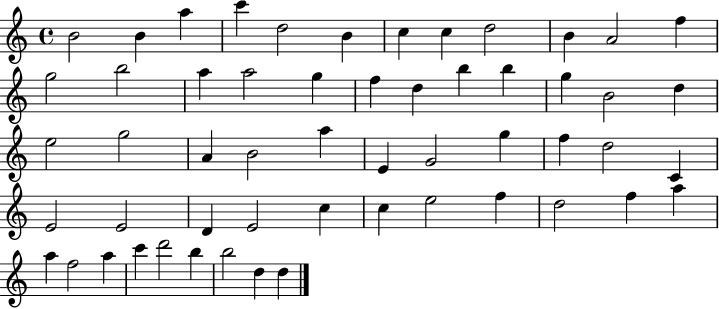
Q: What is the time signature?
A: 4/4